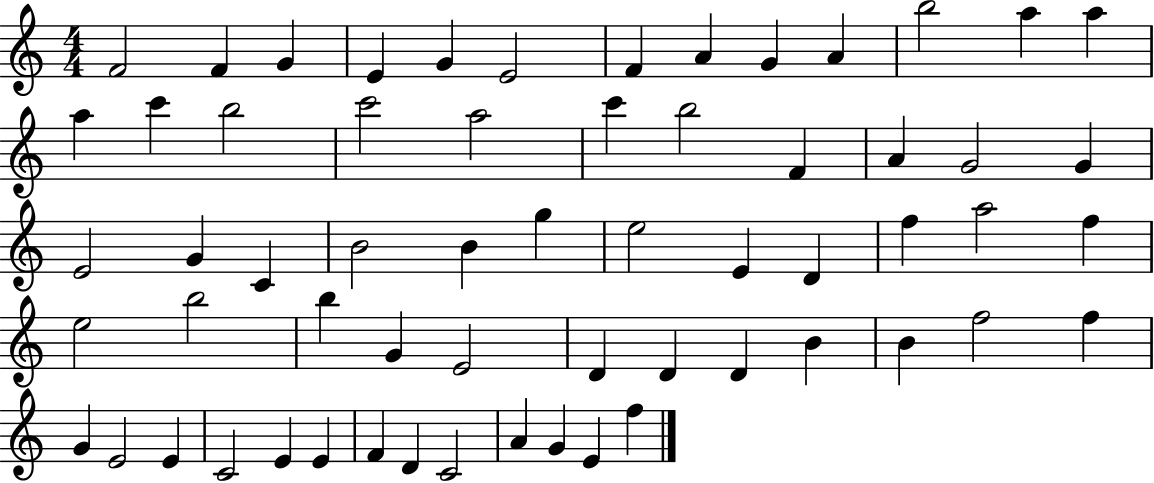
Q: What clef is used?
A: treble